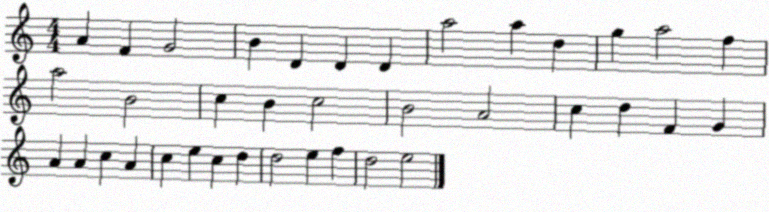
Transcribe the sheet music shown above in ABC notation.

X:1
T:
M:4/4
L:1/8
K:C
A2 F2 G4 | B2 D2 D2 D2 | a4 a2 d2 | g2 a4 f2 |
a4 B4 | c2 B2 c4 | B4 A4 | c2 d2 F2 G2 |
A2 A2 c2 A2 | c2 e2 c2 d2 | d4 e2 f2 | d4 e4 |]